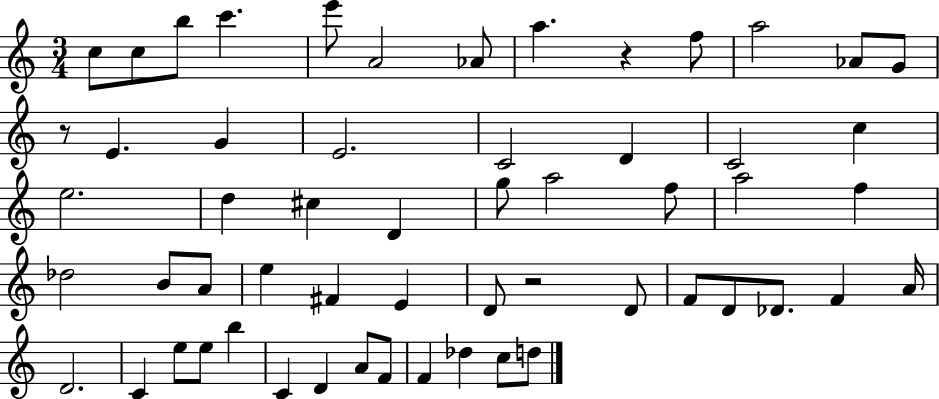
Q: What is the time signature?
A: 3/4